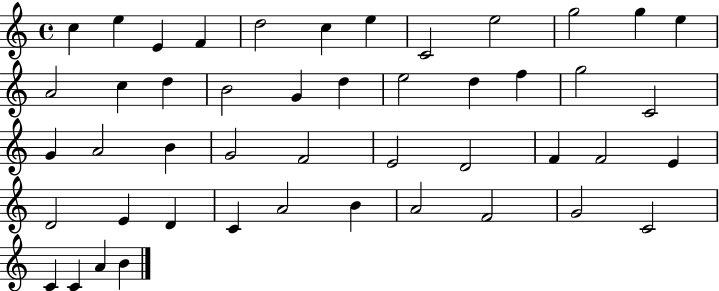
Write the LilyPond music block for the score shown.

{
  \clef treble
  \time 4/4
  \defaultTimeSignature
  \key c \major
  c''4 e''4 e'4 f'4 | d''2 c''4 e''4 | c'2 e''2 | g''2 g''4 e''4 | \break a'2 c''4 d''4 | b'2 g'4 d''4 | e''2 d''4 f''4 | g''2 c'2 | \break g'4 a'2 b'4 | g'2 f'2 | e'2 d'2 | f'4 f'2 e'4 | \break d'2 e'4 d'4 | c'4 a'2 b'4 | a'2 f'2 | g'2 c'2 | \break c'4 c'4 a'4 b'4 | \bar "|."
}